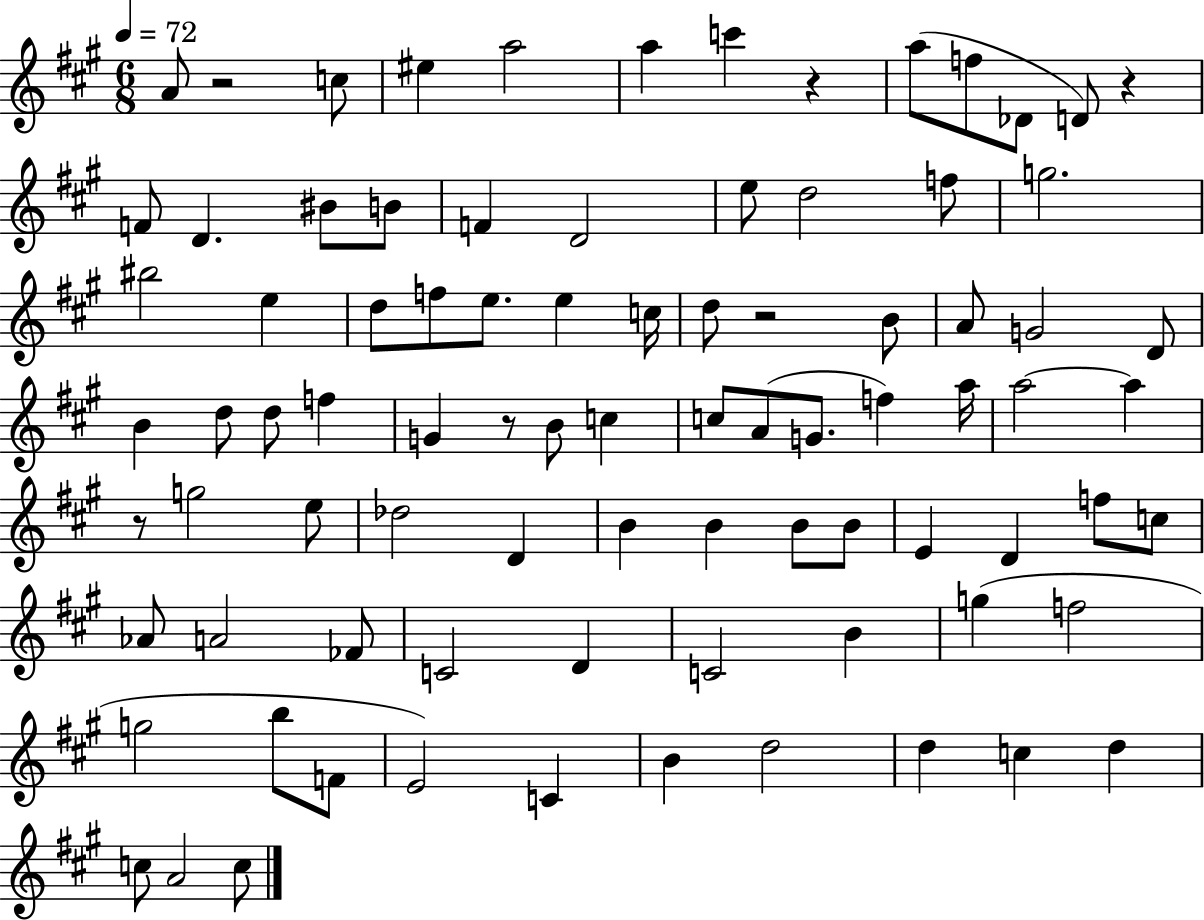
A4/e R/h C5/e E#5/q A5/h A5/q C6/q R/q A5/e F5/e Db4/e D4/e R/q F4/e D4/q. B#4/e B4/e F4/q D4/h E5/e D5/h F5/e G5/h. B#5/h E5/q D5/e F5/e E5/e. E5/q C5/s D5/e R/h B4/e A4/e G4/h D4/e B4/q D5/e D5/e F5/q G4/q R/e B4/e C5/q C5/e A4/e G4/e. F5/q A5/s A5/h A5/q R/e G5/h E5/e Db5/h D4/q B4/q B4/q B4/e B4/e E4/q D4/q F5/e C5/e Ab4/e A4/h Fb4/e C4/h D4/q C4/h B4/q G5/q F5/h G5/h B5/e F4/e E4/h C4/q B4/q D5/h D5/q C5/q D5/q C5/e A4/h C5/e